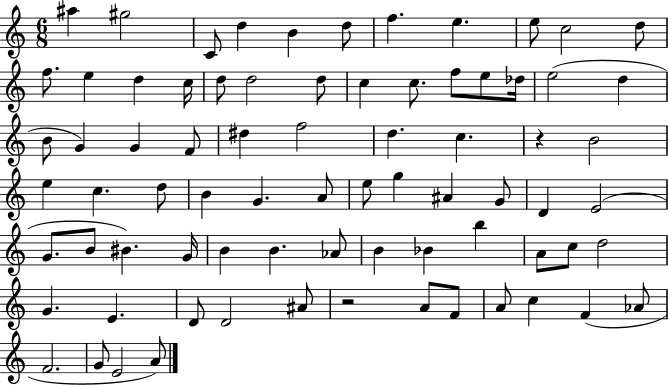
X:1
T:
M:6/8
L:1/8
K:C
^a2 ^g4 | C d2 B2 d | f3 e3 | e c4 d |
f3/2 e2 d2 c/2 | d d4 d | c2 c3/2 f e _d/2 | (e4 d2 |
B G2) G2 F | ^d2 f4 | d3 c3 | z2 B4 |
e2 c3 d | B2 G3 A | e g2 ^A2 G | D2 (E4 |
G3/2 B ^B3) G/2 | B2 B3 _A | B2 _B2 =b2 | A c d4 |
G3 E3 | D D4 ^A | z4 A F | A c2 (F2 _A |
F6 | G E4 A) |]